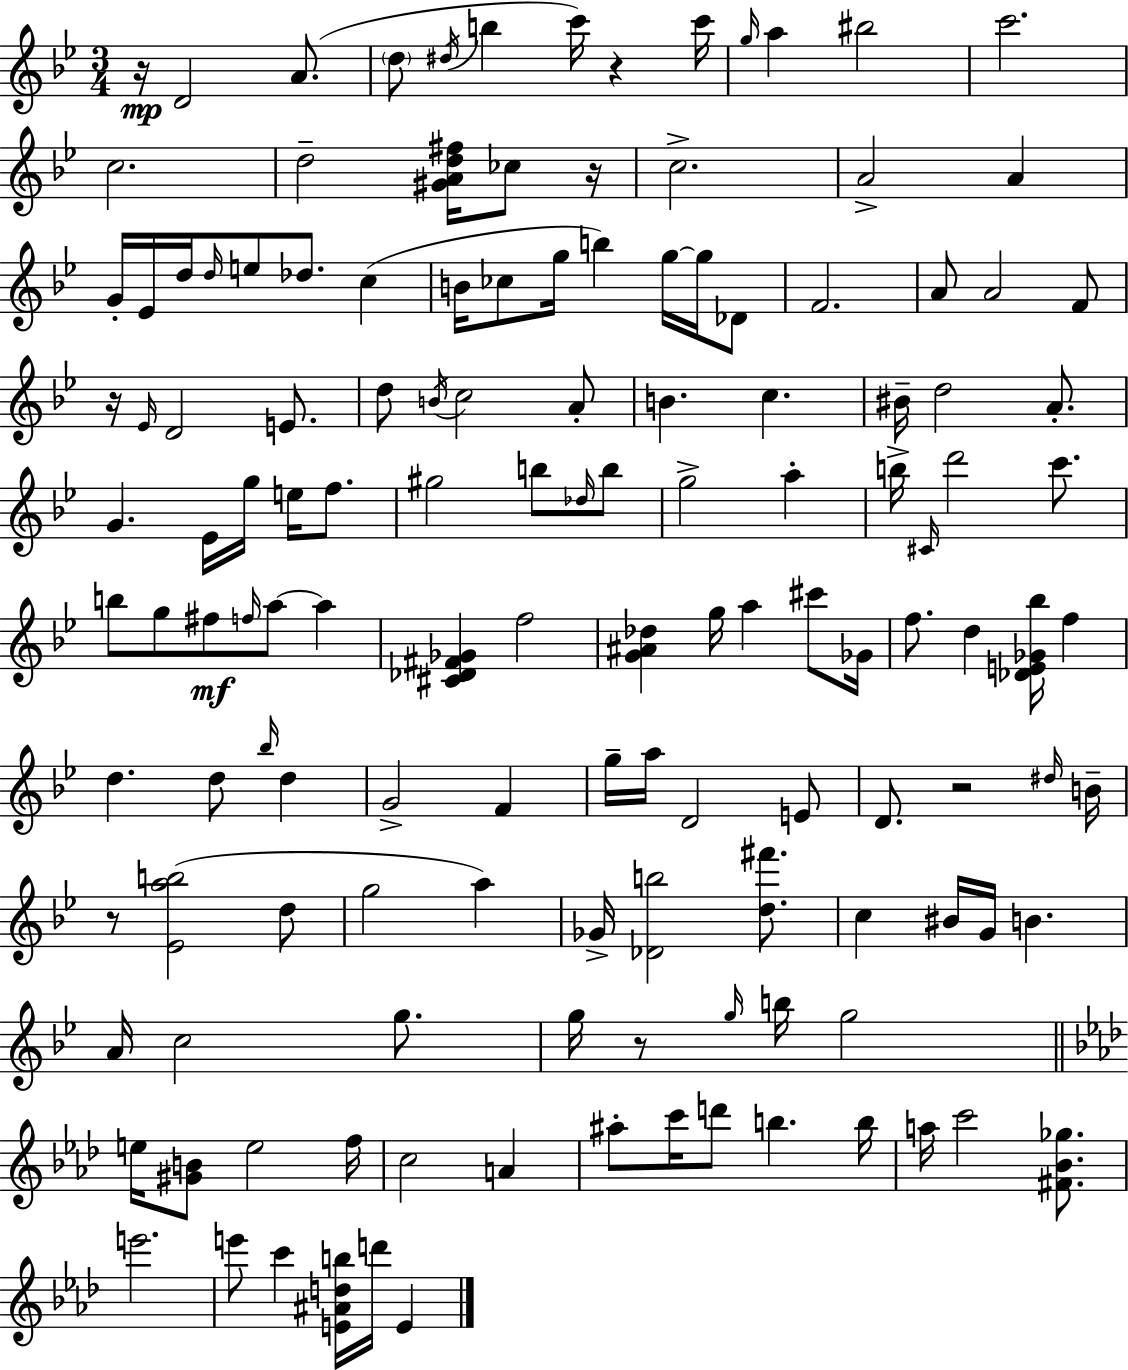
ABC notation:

X:1
T:
M:3/4
L:1/8
K:Gm
!mp!z/2 D4 (A3/2 | d {/^d/2} =b2 c'/2) z2 c'/2 | {g/2} a2 ^b4 | c'6 |
c6 | !tenuto!d4 [^GAd^f]/2 _c z/2 | !accent!c6 | !accent!A4 A2 |
.G/2 E/2 d/2 {d/2} =e _d3/2 (c2 | =B/2 _c g/2 =b2) g/2- g/2 _D | F6 | A A4 F |
z/2 {E/2} D4 =E3/2 | d {/=B/2} c4 .A | =B3 c3 | !tenuto!^B/2 d4 .A3/2 |
G3 E/2 g/2 =e/2 f3/2 | ^g4 =b {_d/2} =b | !accent!g4 .a2 | !accent!=b/2 {^C/2} d'4 =c'3/2 |
=b g !mf!^f {=f/2} a- a2 | [^C_D^F_G]2 =f4 | [G^A_d]2 g/2 =a2 ^c' _G/2 | f3/2 d2 [_D=E_Gb]/2 f2 |
d3 d {b/2} d2 | !accent!G4 F2 | !tenuto!g/2 a/2 D4 =E | D3/2 z4 {^d/2} !tenuto!=B/2 |
z ([Ea=b]4 d | g4 a2) | !accent!_G/2 [_D=b]4 [=d^f']3/2 | c2 ^B/2 G/2 =B3 |
A/2 c4 g3/2 | g/2 z {g/2} =b/2 g4 ||
K:Ab
=e/2 [^G=B] =e4 f/2 | c4 =A2 | .^a c'/2 =d' =b3 =b/2 | =a/2 c'4 [^FB_g]3/2 |
=e'6 | =e' c'2 [=E^A=d=b]/2 =d'/2 =E2 |]